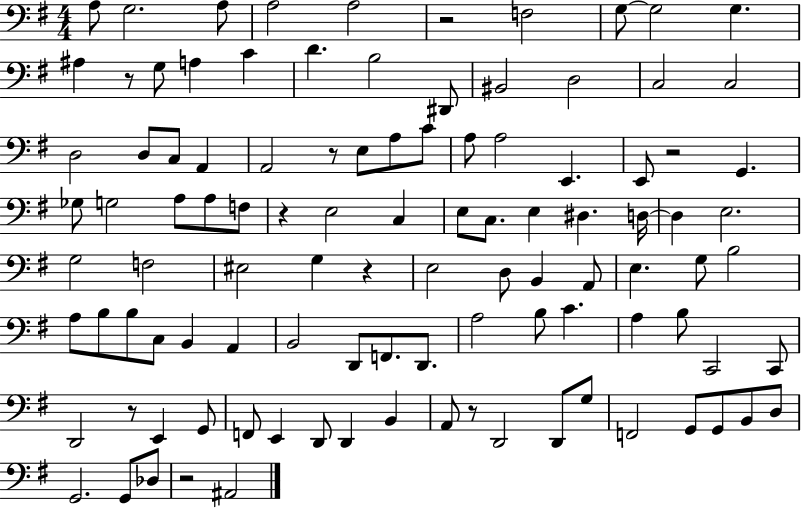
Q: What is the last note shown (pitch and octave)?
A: A#2